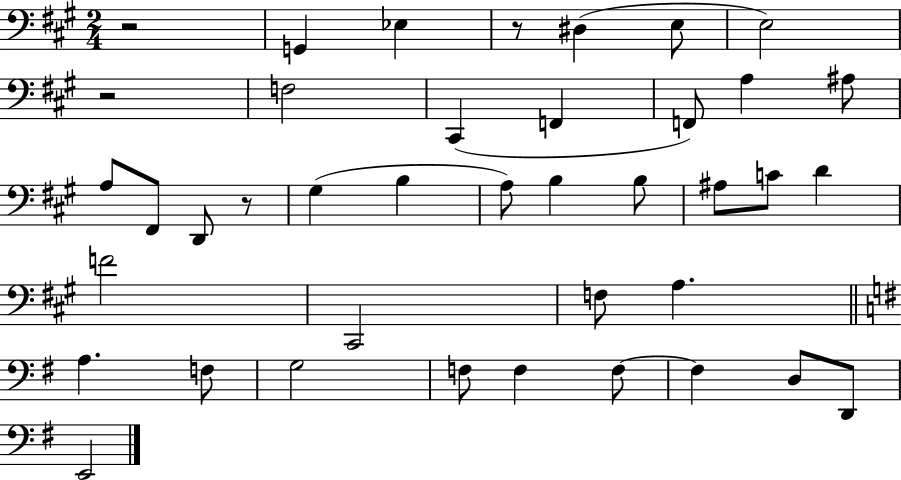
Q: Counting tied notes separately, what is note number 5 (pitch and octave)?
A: E3